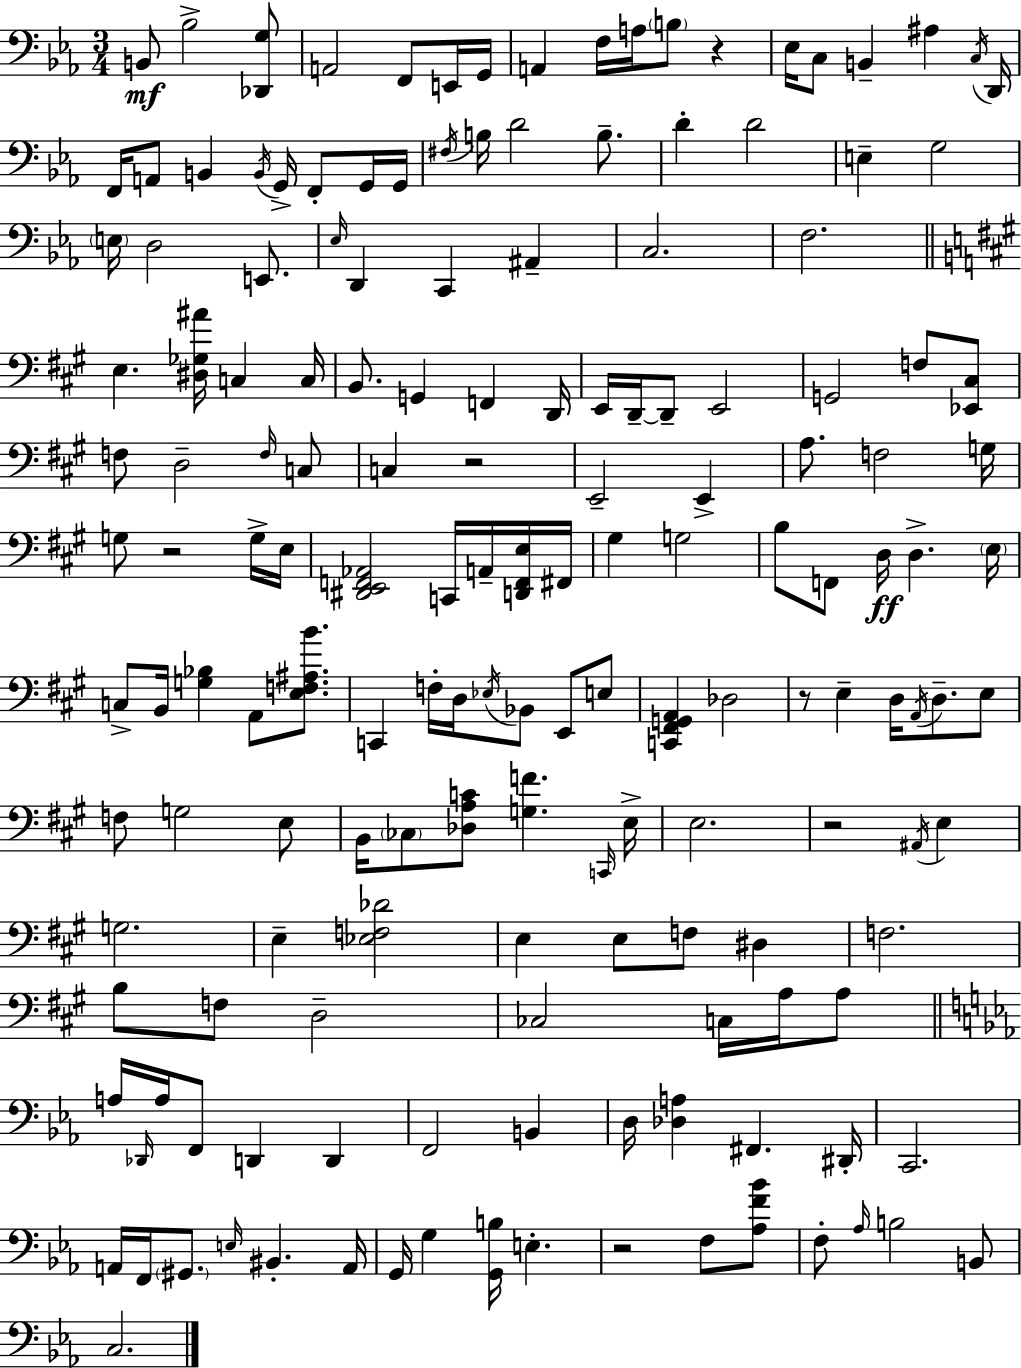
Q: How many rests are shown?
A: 6